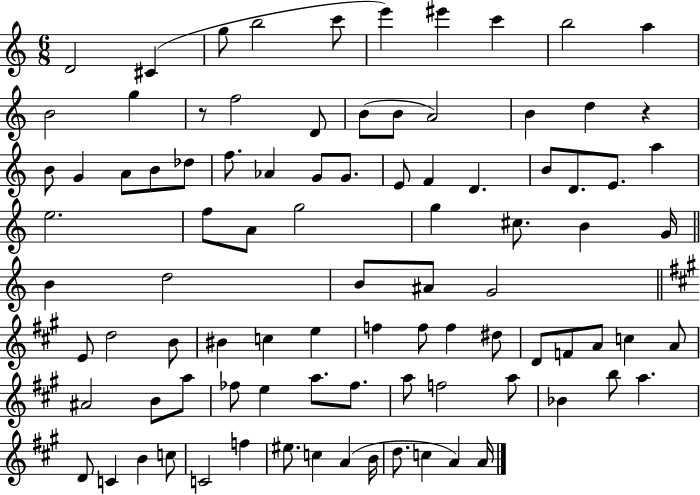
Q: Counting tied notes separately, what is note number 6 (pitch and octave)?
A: E6